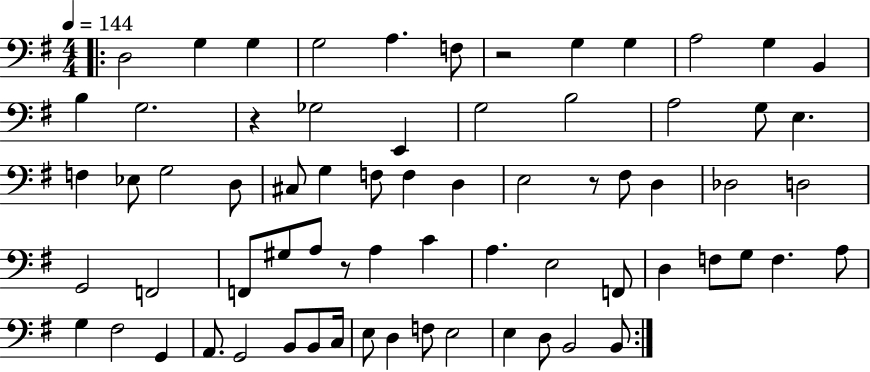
D3/h G3/q G3/q G3/h A3/q. F3/e R/h G3/q G3/q A3/h G3/q B2/q B3/q G3/h. R/q Gb3/h E2/q G3/h B3/h A3/h G3/e E3/q. F3/q Eb3/e G3/h D3/e C#3/e G3/q F3/e F3/q D3/q E3/h R/e F#3/e D3/q Db3/h D3/h G2/h F2/h F2/e G#3/e A3/e R/e A3/q C4/q A3/q. E3/h F2/e D3/q F3/e G3/e F3/q. A3/e G3/q F#3/h G2/q A2/e. G2/h B2/e B2/e C3/s E3/e D3/q F3/e E3/h E3/q D3/e B2/h B2/e